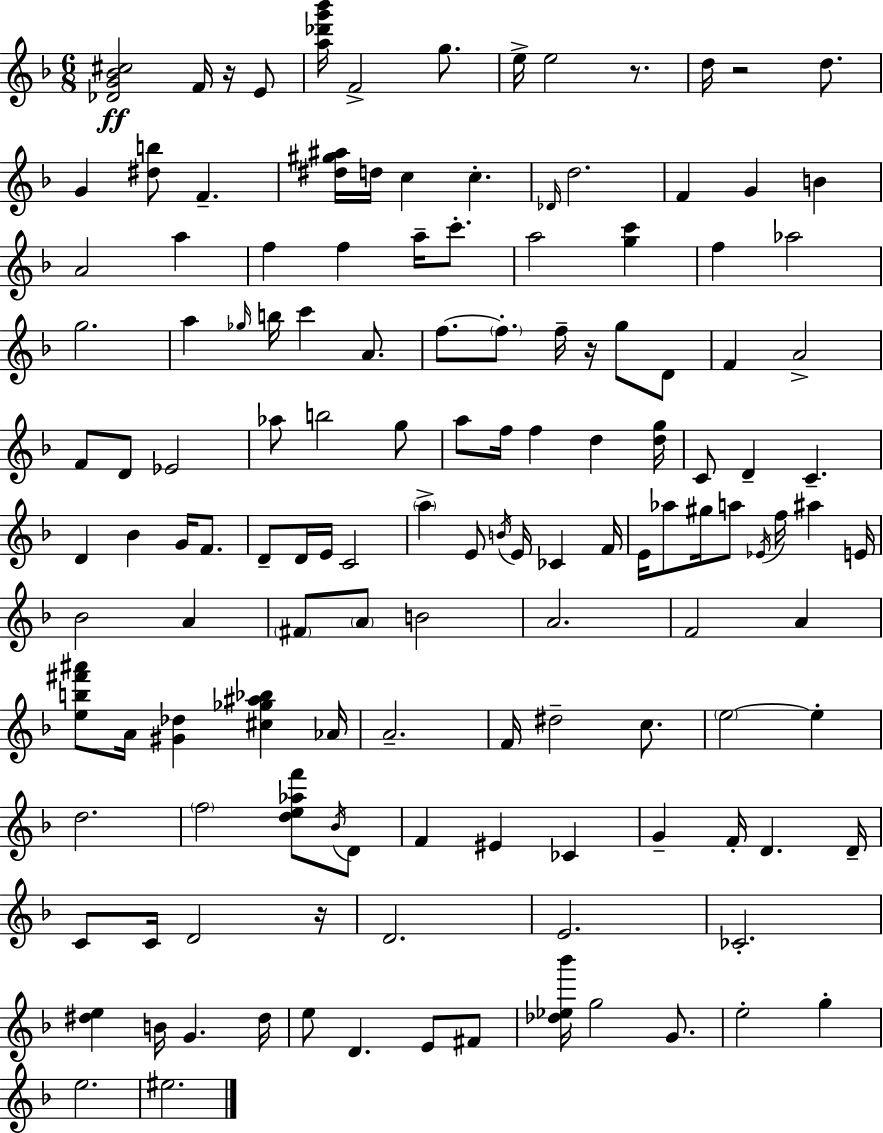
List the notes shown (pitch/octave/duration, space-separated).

[Db4,G4,Bb4,C#5]/h F4/s R/s E4/e [A5,Db6,G6,Bb6]/s F4/h G5/e. E5/s E5/h R/e. D5/s R/h D5/e. G4/q [D#5,B5]/e F4/q. [D#5,G#5,A#5]/s D5/s C5/q C5/q. {Db4/s} D5/h. F4/q G4/q B4/q A4/h A5/q F5/q F5/q A5/s C6/e. A5/h [G5,C6]/q F5/q Ab5/h G5/h. A5/q {Gb5/s} B5/s C6/q A4/e. F5/e. F5/e. F5/s R/s G5/e D4/e F4/q A4/h F4/e D4/e Eb4/h Ab5/e B5/h G5/e A5/e F5/s F5/q D5/q [D5,G5]/s C4/e D4/q C4/q. D4/q Bb4/q G4/s F4/e. D4/e D4/s E4/s C4/h A5/q E4/e {B4/s} E4/s Cb4/q F4/s E4/s Ab5/e G#5/s A5/e {Eb4/s} F5/s A#5/q E4/s Bb4/h A4/q F#4/e A4/e B4/h A4/h. F4/h A4/q [E5,B5,F#6,A#6]/e A4/s [G#4,Db5]/q [C#5,Gb5,A#5,Bb5]/q Ab4/s A4/h. F4/s D#5/h C5/e. E5/h E5/q D5/h. F5/h [D5,E5,Ab5,F6]/e {Bb4/s} D4/e F4/q E#4/q Cb4/q G4/q F4/s D4/q. D4/s C4/e C4/s D4/h R/s D4/h. E4/h. Cb4/h. [D#5,E5]/q B4/s G4/q. D#5/s E5/e D4/q. E4/e F#4/e [Db5,Eb5,Bb6]/s G5/h G4/e. E5/h G5/q E5/h. E#5/h.